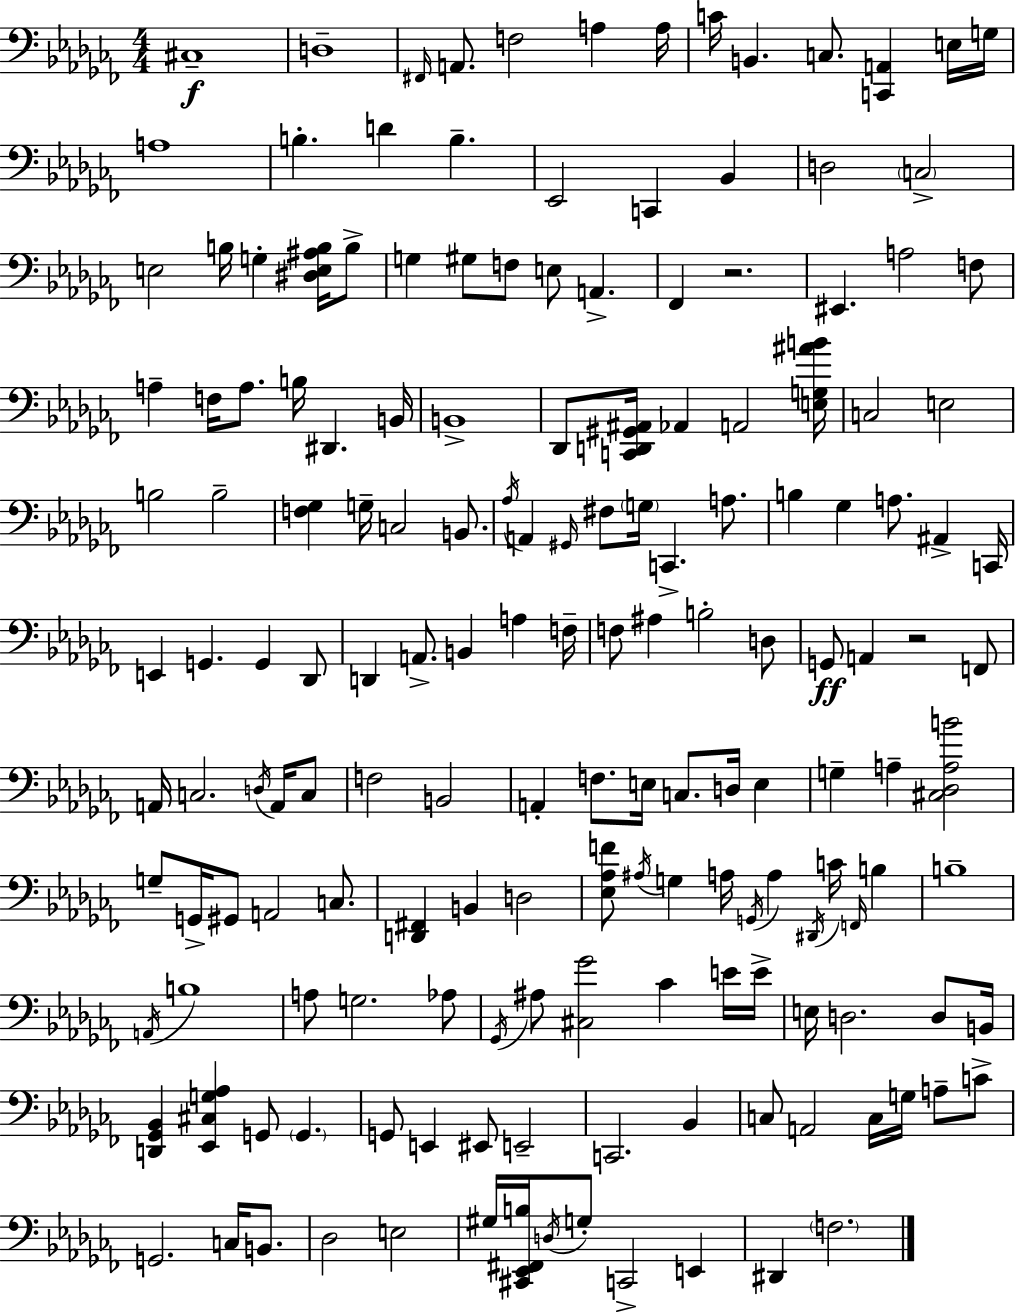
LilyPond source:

{
  \clef bass
  \numericTimeSignature
  \time 4/4
  \key aes \minor
  cis1--\f | d1-- | \grace { fis,16 } a,8. f2 a4 a16 | c'16 b,4. c8. <c, a,>4 e16 g16 | \break a1 | b4.-. d'4 b4.-- | ees,2 c,4 bes,4 | d2 \parenthesize c2-> | \break e2 b16 g4-. <dis e ais b>16 b8-> | g4 gis8 f8 e8 a,4.-> | fes,4 r2. | eis,4. a2 f8 | \break a4-- f16 a8. b16 dis,4. b,16 | b,1-> | des,8 <c, d, gis, ais,>16 aes,4 a,2 <e g ais' b'>16 | c2 e2 | \break b2 b2-- | <f ges>4 g16-- c2 b,8. | \acciaccatura { aes16 } a,4 \grace { gis,16 } fis8 \parenthesize g16 c,4.-> a8. | b4 ges4 a8. ais,4-> c,16 | \break e,4 g,4. g,4 des,8 | d,4 a,8.-> b,4 a4 f16-- | f8 ais4 b2-. d8 | g,8\ff a,4 r2 f,8 | \break a,16 c2. \acciaccatura { d16 } a,16 c8 | f2 b,2 | a,4-. f8. e16 c8. d16 e4 | g4-- a4-- <cis des a b'>2 | \break g8-- g,16-> gis,8 a,2 c8. | <d, fis,>4 b,4 d2 | <ees aes f'>8 \acciaccatura { ais16 } g4 a16 \acciaccatura { g,16 } a4 \acciaccatura { dis,16 } c'16 \grace { f,16 } b4 | b1-- | \break \acciaccatura { a,16 } b1 | a8 g2. aes8 | \acciaccatura { ges,16 } ais8 <cis ges'>2 ces'4 e'16 e'16-> | e16 d2. d8 b,16 | \break <d, ges, bes,>4 <ees, cis g aes>4 g,8 \parenthesize g,4. | g,8 e,4 eis,8 e,2-- | c,2. bes,4 | c8 a,2 c16 g16 a8-- c'8-> | \break g,2. c16 b,8. | des2 e2 | gis16 <cis, ees, fis, b>16 \acciaccatura { d16 } g8-. c,2-> e,4 | dis,4 \parenthesize f2. | \break \bar "|."
}